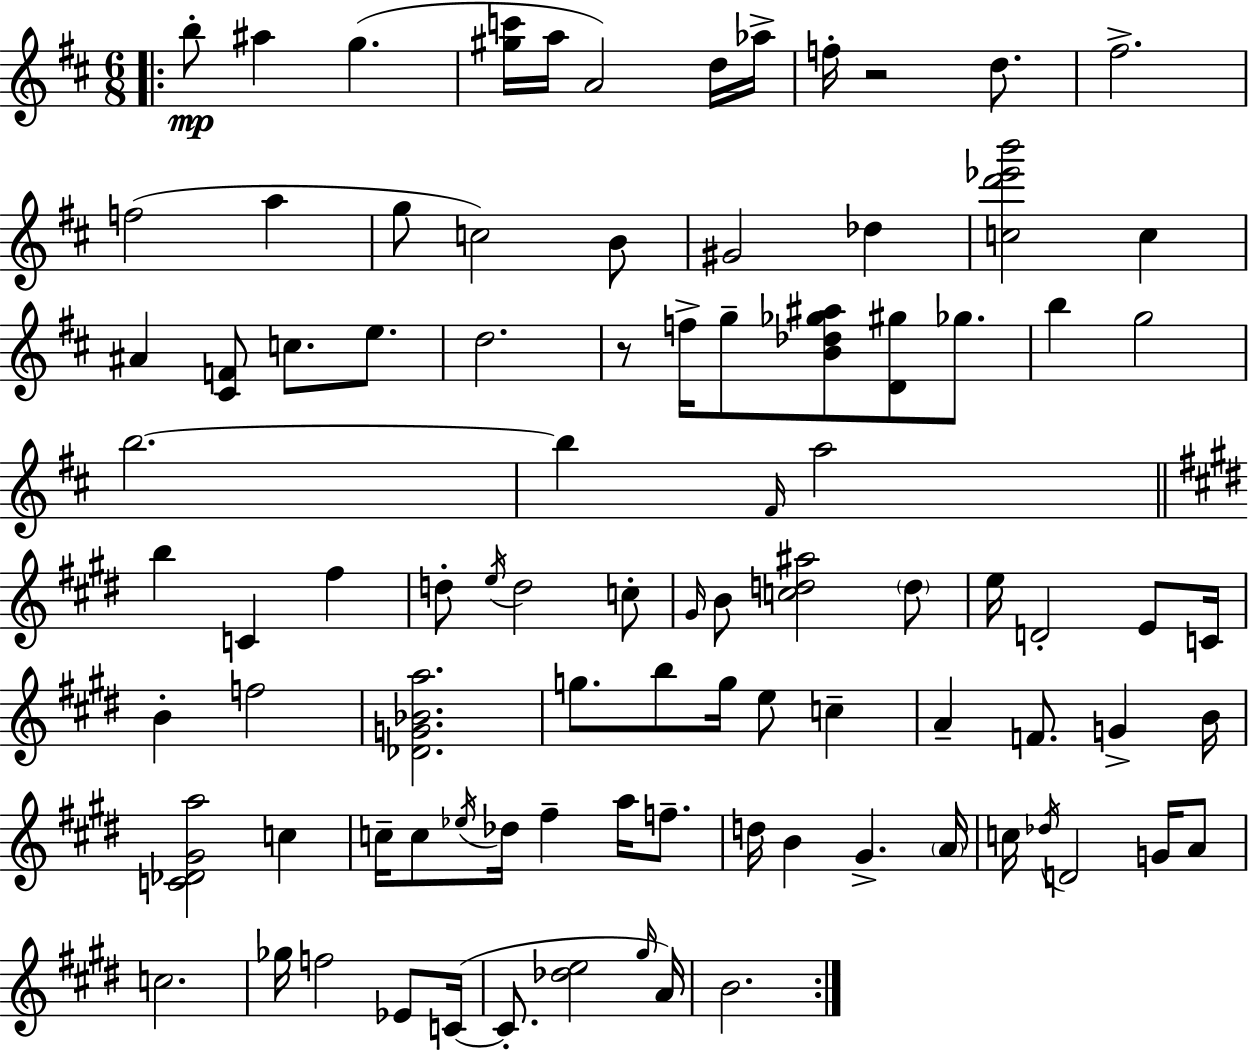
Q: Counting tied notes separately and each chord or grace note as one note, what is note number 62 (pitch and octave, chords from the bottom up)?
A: G4